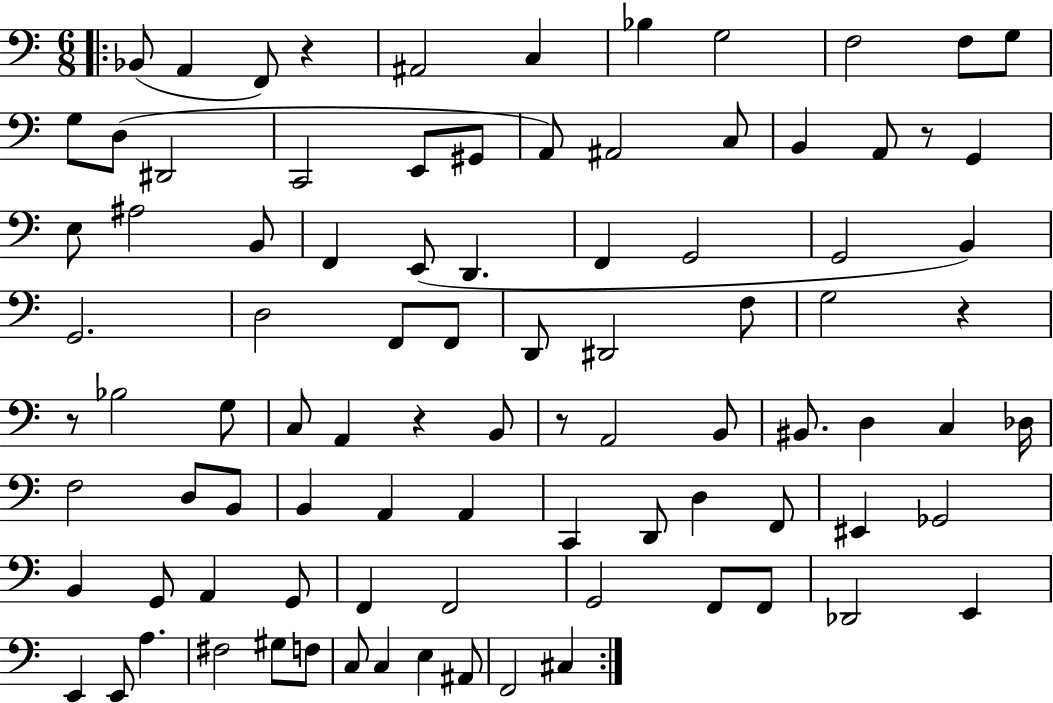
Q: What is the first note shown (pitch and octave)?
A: Bb2